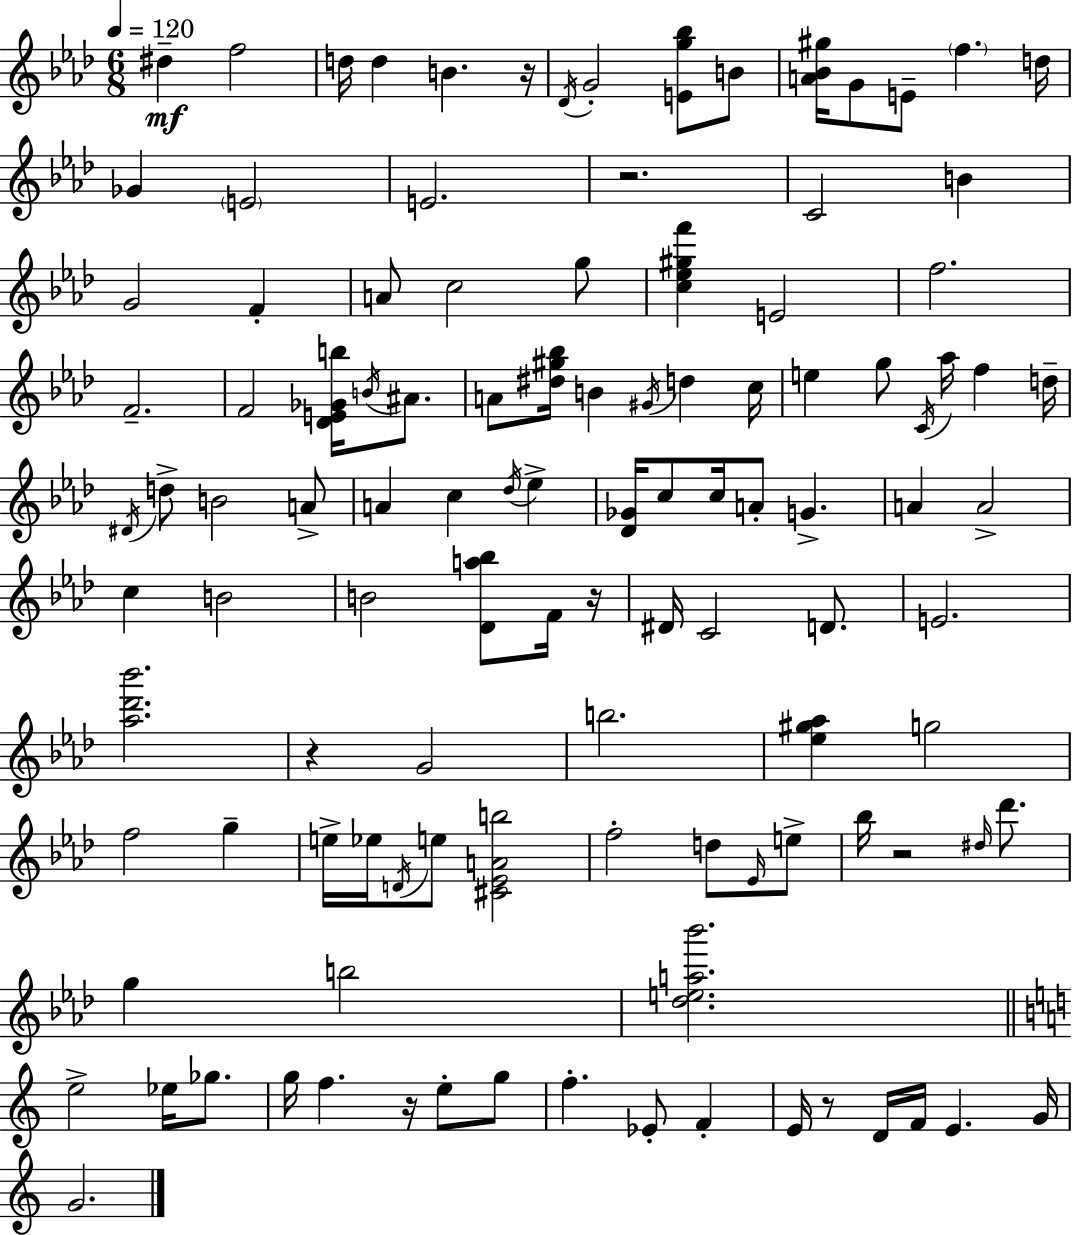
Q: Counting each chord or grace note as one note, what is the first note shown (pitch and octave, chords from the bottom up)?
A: D#5